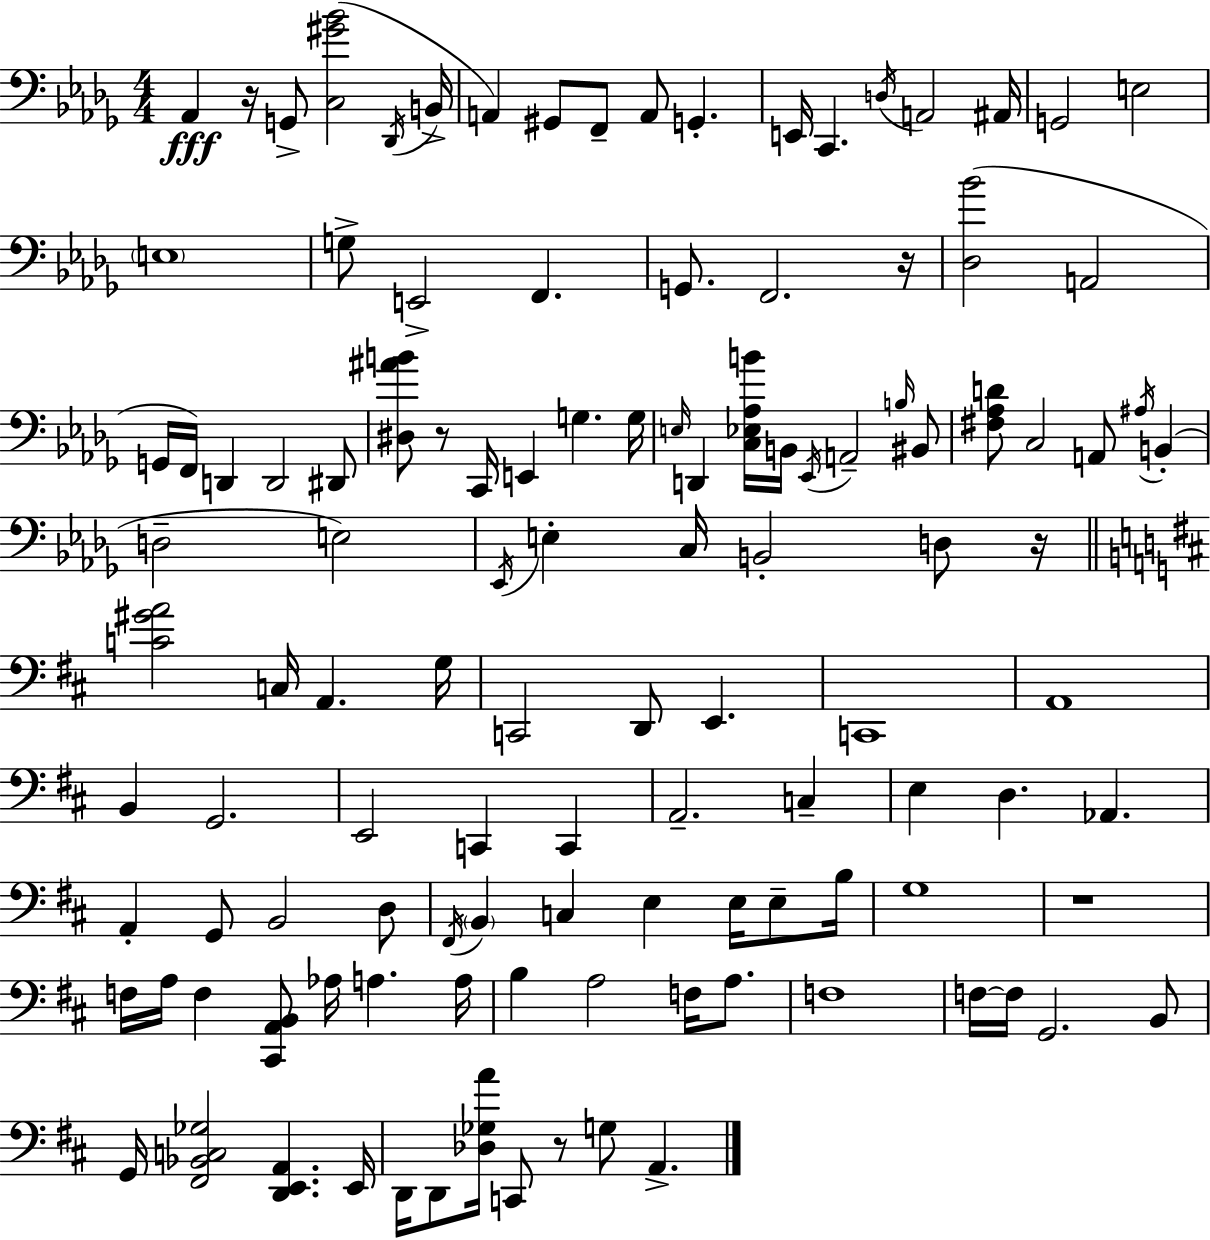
Ab2/q R/s G2/e [C3,G#4,Bb4]/h {Db2/s} B2/s A2/q G#2/e F2/e A2/e G2/q. E2/s C2/q. {D3/s} A2/h A#2/s G2/h E3/h E3/w G3/e E2/h F2/q. G2/e. F2/h. R/s [Db3,Bb4]/h A2/h G2/s F2/s D2/q D2/h D#2/e [D#3,A#4,B4]/e R/e C2/s E2/q G3/q. G3/s {E3/s} D2/q [C3,Eb3,Ab3,B4]/s B2/s {Eb2/s} A2/h {B3/s} B#2/e [F#3,Ab3,D4]/e C3/h A2/e {A#3/s} B2/q D3/h E3/h {Eb2/s} E3/q C3/s B2/h D3/e R/s [C4,G#4,A4]/h C3/s A2/q. G3/s C2/h D2/e E2/q. C2/w A2/w B2/q G2/h. E2/h C2/q C2/q A2/h. C3/q E3/q D3/q. Ab2/q. A2/q G2/e B2/h D3/e {F#2/s} B2/q C3/q E3/q E3/s E3/e B3/s G3/w R/w F3/s A3/s F3/q [C#2,A2,B2]/e Ab3/s A3/q. A3/s B3/q A3/h F3/s A3/e. F3/w F3/s F3/s G2/h. B2/e G2/s [F#2,Bb2,C3,Gb3]/h [D2,E2,A2]/q. E2/s D2/s D2/e [Db3,Gb3,A4]/s C2/e R/e G3/e A2/q.